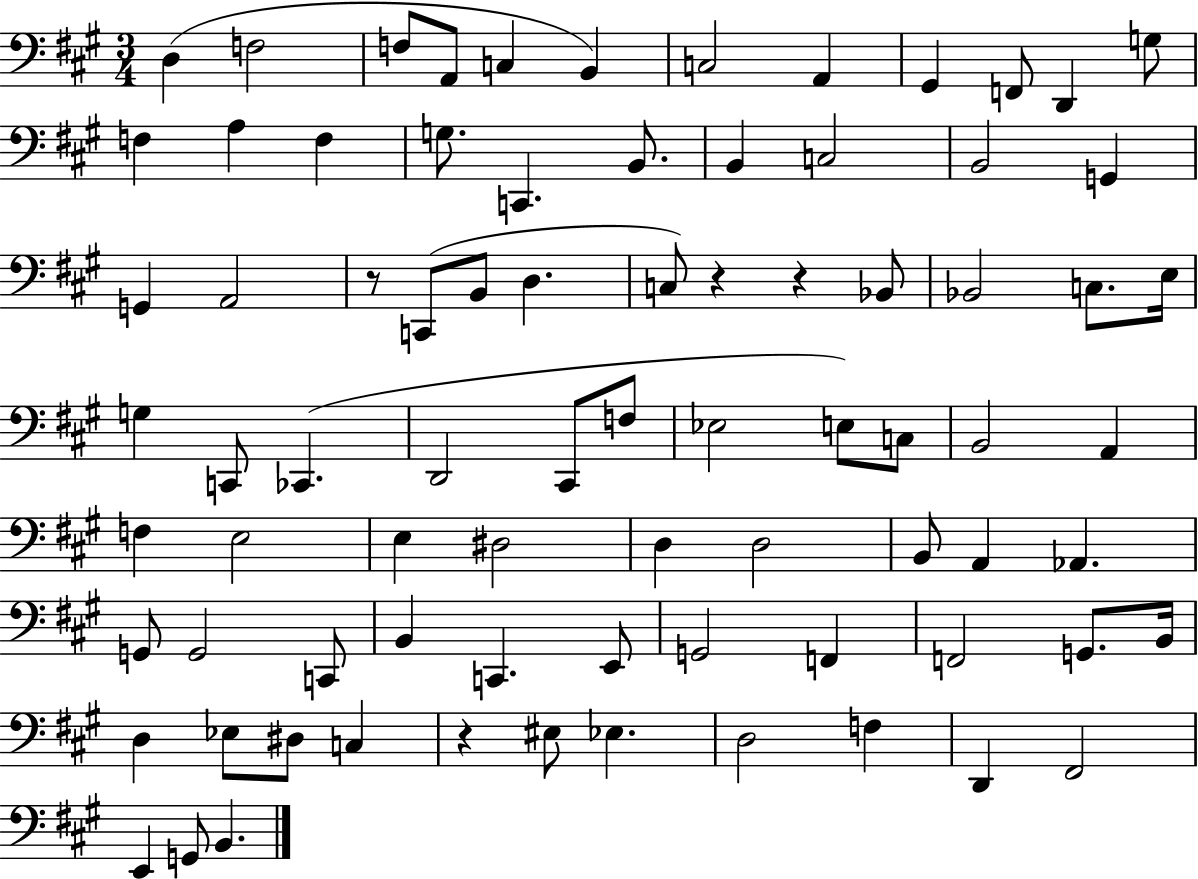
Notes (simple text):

D3/q F3/h F3/e A2/e C3/q B2/q C3/h A2/q G#2/q F2/e D2/q G3/e F3/q A3/q F3/q G3/e. C2/q. B2/e. B2/q C3/h B2/h G2/q G2/q A2/h R/e C2/e B2/e D3/q. C3/e R/q R/q Bb2/e Bb2/h C3/e. E3/s G3/q C2/e Cb2/q. D2/h C#2/e F3/e Eb3/h E3/e C3/e B2/h A2/q F3/q E3/h E3/q D#3/h D3/q D3/h B2/e A2/q Ab2/q. G2/e G2/h C2/e B2/q C2/q. E2/e G2/h F2/q F2/h G2/e. B2/s D3/q Eb3/e D#3/e C3/q R/q E#3/e Eb3/q. D3/h F3/q D2/q F#2/h E2/q G2/e B2/q.